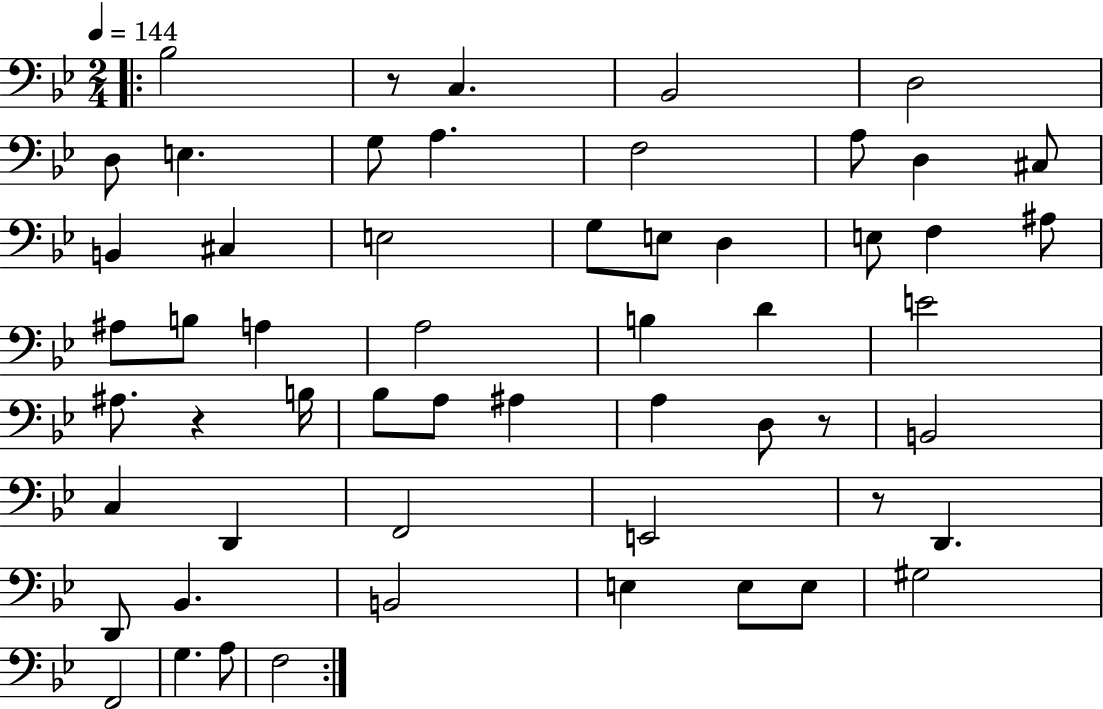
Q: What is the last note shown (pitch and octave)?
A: F3